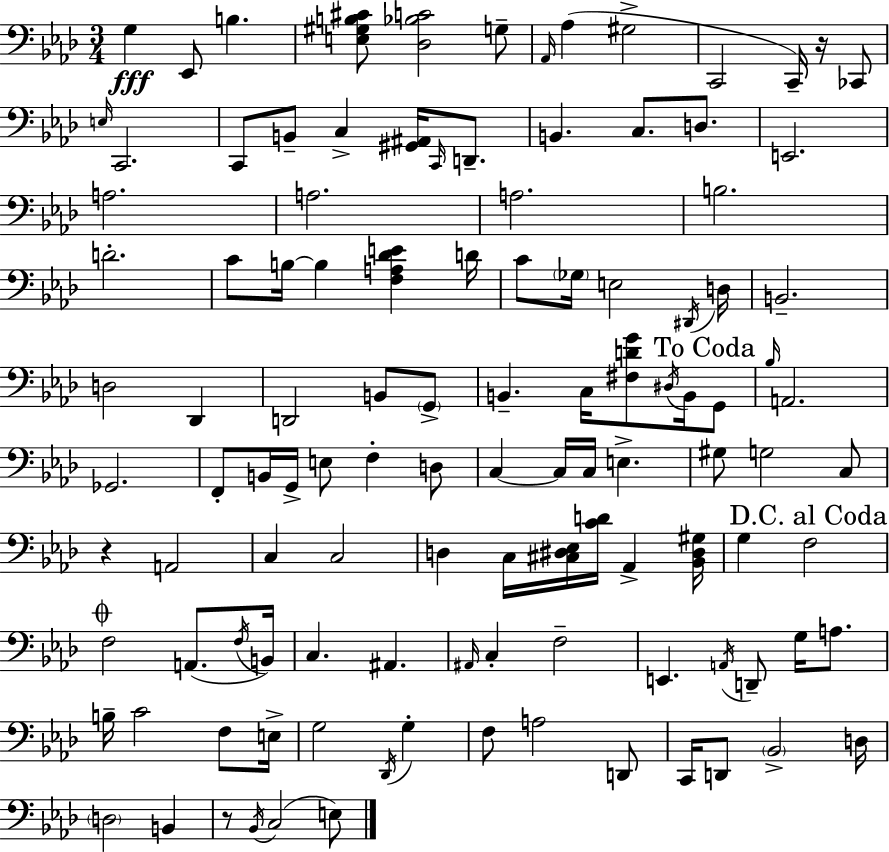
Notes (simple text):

G3/q Eb2/e B3/q. [E3,G#3,B3,C#4]/e [Db3,Bb3,C4]/h G3/e {Ab2/s} Ab3/q G#3/h C2/h C2/s R/s Cb2/e {E3/s} C2/h. C2/e B2/e C3/q [G#2,A#2]/s {C2/s} D2/e. B2/q. C3/e. D3/e. E2/h. A3/h. A3/h. A3/h. B3/h. D4/h. C4/e B3/s B3/q [F3,A3,Db4,E4]/q D4/s C4/e Gb3/s E3/h {D#2/s} D3/s B2/h. D3/h Db2/q D2/h B2/e G2/e B2/q. C3/s [F#3,D4,G4]/e {D#3/s} B2/s G2/e {Bb3/s} A2/h. Gb2/h. F2/e B2/s G2/s E3/e F3/q D3/e C3/q C3/s C3/s E3/q. G#3/e G3/h C3/e R/q A2/h C3/q C3/h D3/q C3/s [C#3,D#3,Eb3]/s [C4,D4]/s Ab2/q [Bb2,D#3,G#3]/s G3/q F3/h F3/h A2/e. {F3/s} B2/s C3/q. A#2/q. {A#2/s} C3/q F3/h E2/q. {A2/s} D2/e G3/s A3/e. B3/s C4/h F3/e E3/s G3/h {Db2/s} G3/q F3/e A3/h D2/e C2/s D2/e Bb2/h D3/s D3/h B2/q R/e {Bb2/s} C3/h E3/e